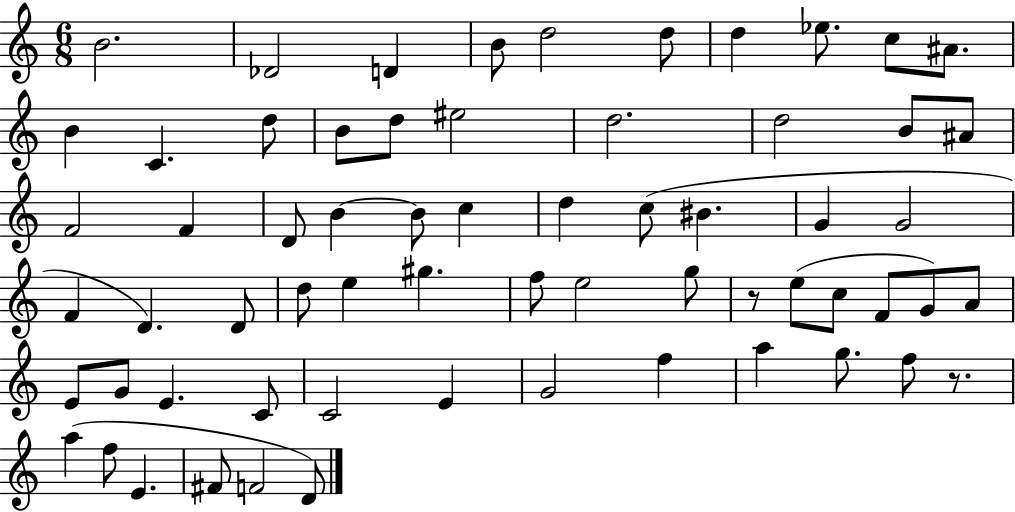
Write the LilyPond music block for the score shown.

{
  \clef treble
  \numericTimeSignature
  \time 6/8
  \key c \major
  b'2. | des'2 d'4 | b'8 d''2 d''8 | d''4 ees''8. c''8 ais'8. | \break b'4 c'4. d''8 | b'8 d''8 eis''2 | d''2. | d''2 b'8 ais'8 | \break f'2 f'4 | d'8 b'4~ b'8 c''4 | d''4 c''8( bis'4. | g'4 g'2 | \break f'4 d'4.) d'8 | d''8 e''4 gis''4. | f''8 e''2 g''8 | r8 e''8( c''8 f'8 g'8) a'8 | \break e'8 g'8 e'4. c'8 | c'2 e'4 | g'2 f''4 | a''4 g''8. f''8 r8. | \break a''4( f''8 e'4. | fis'8 f'2 d'8) | \bar "|."
}